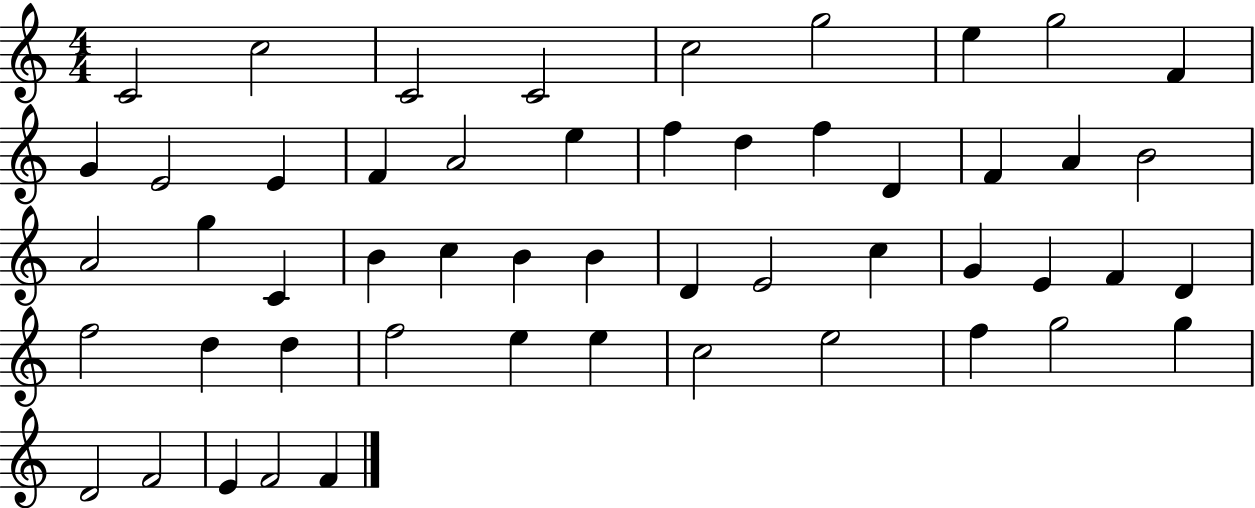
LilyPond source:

{
  \clef treble
  \numericTimeSignature
  \time 4/4
  \key c \major
  c'2 c''2 | c'2 c'2 | c''2 g''2 | e''4 g''2 f'4 | \break g'4 e'2 e'4 | f'4 a'2 e''4 | f''4 d''4 f''4 d'4 | f'4 a'4 b'2 | \break a'2 g''4 c'4 | b'4 c''4 b'4 b'4 | d'4 e'2 c''4 | g'4 e'4 f'4 d'4 | \break f''2 d''4 d''4 | f''2 e''4 e''4 | c''2 e''2 | f''4 g''2 g''4 | \break d'2 f'2 | e'4 f'2 f'4 | \bar "|."
}